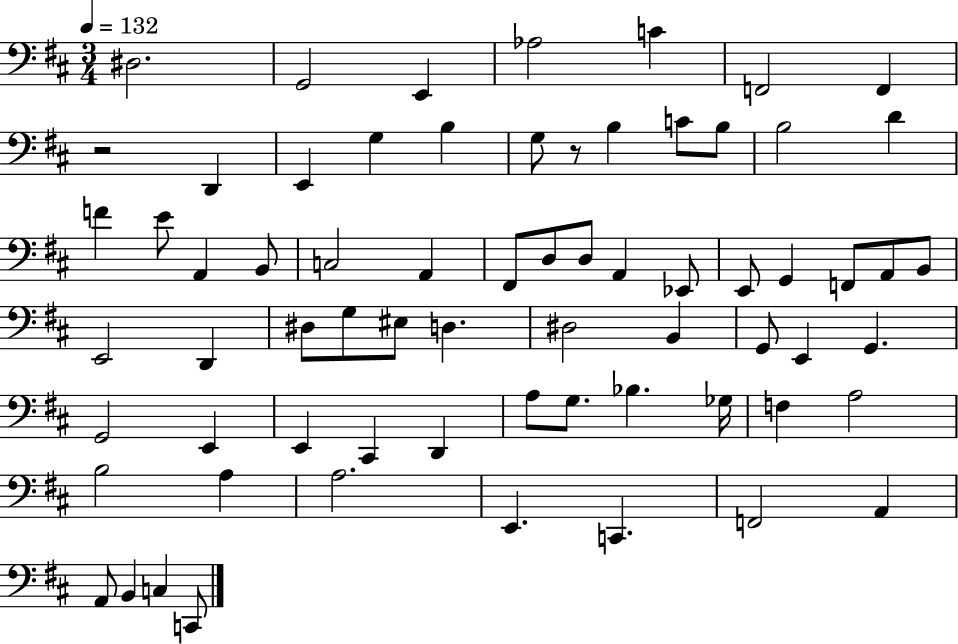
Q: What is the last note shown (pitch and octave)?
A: C2